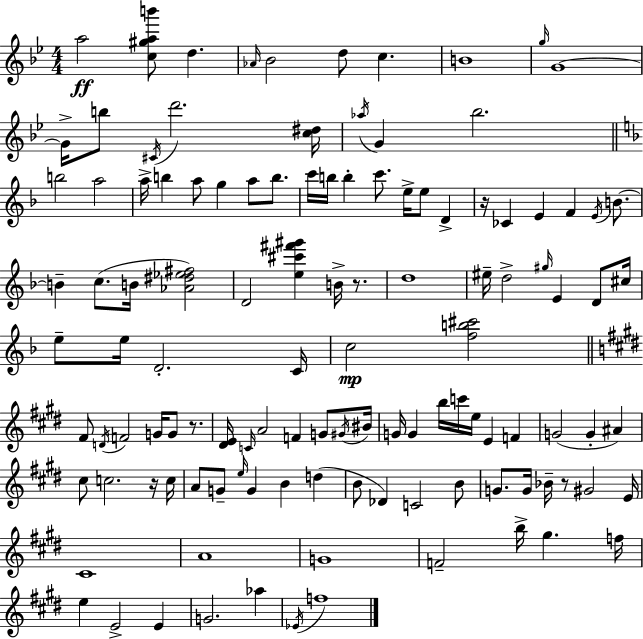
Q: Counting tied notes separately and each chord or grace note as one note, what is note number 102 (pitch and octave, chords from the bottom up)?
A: F4